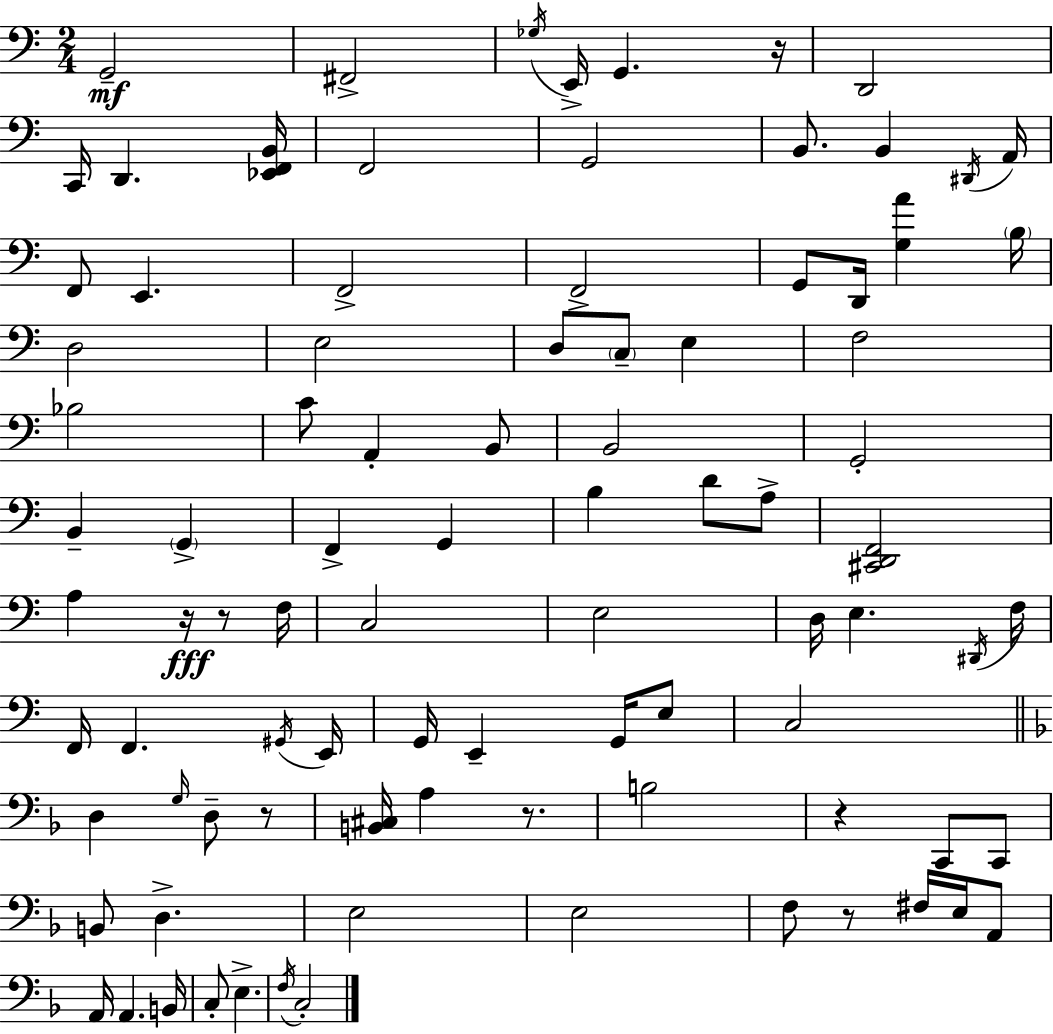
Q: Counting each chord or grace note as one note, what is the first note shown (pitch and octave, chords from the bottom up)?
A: G2